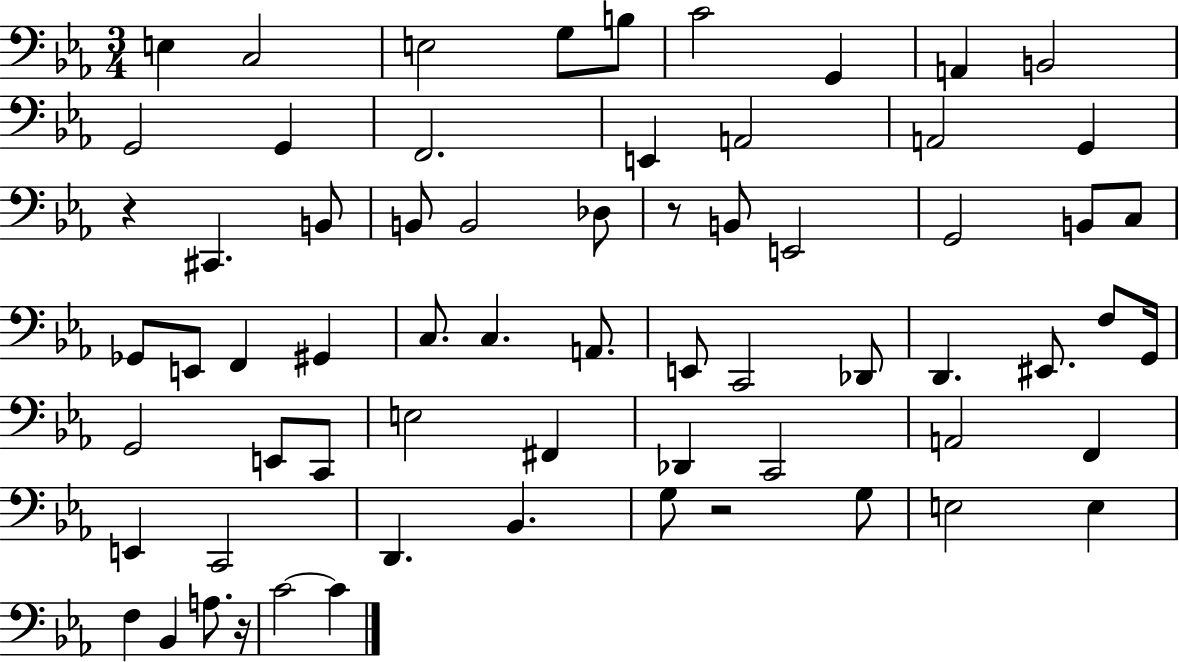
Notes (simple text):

E3/q C3/h E3/h G3/e B3/e C4/h G2/q A2/q B2/h G2/h G2/q F2/h. E2/q A2/h A2/h G2/q R/q C#2/q. B2/e B2/e B2/h Db3/e R/e B2/e E2/h G2/h B2/e C3/e Gb2/e E2/e F2/q G#2/q C3/e. C3/q. A2/e. E2/e C2/h Db2/e D2/q. E#2/e. F3/e G2/s G2/h E2/e C2/e E3/h F#2/q Db2/q C2/h A2/h F2/q E2/q C2/h D2/q. Bb2/q. G3/e R/h G3/e E3/h E3/q F3/q Bb2/q A3/e. R/s C4/h C4/q